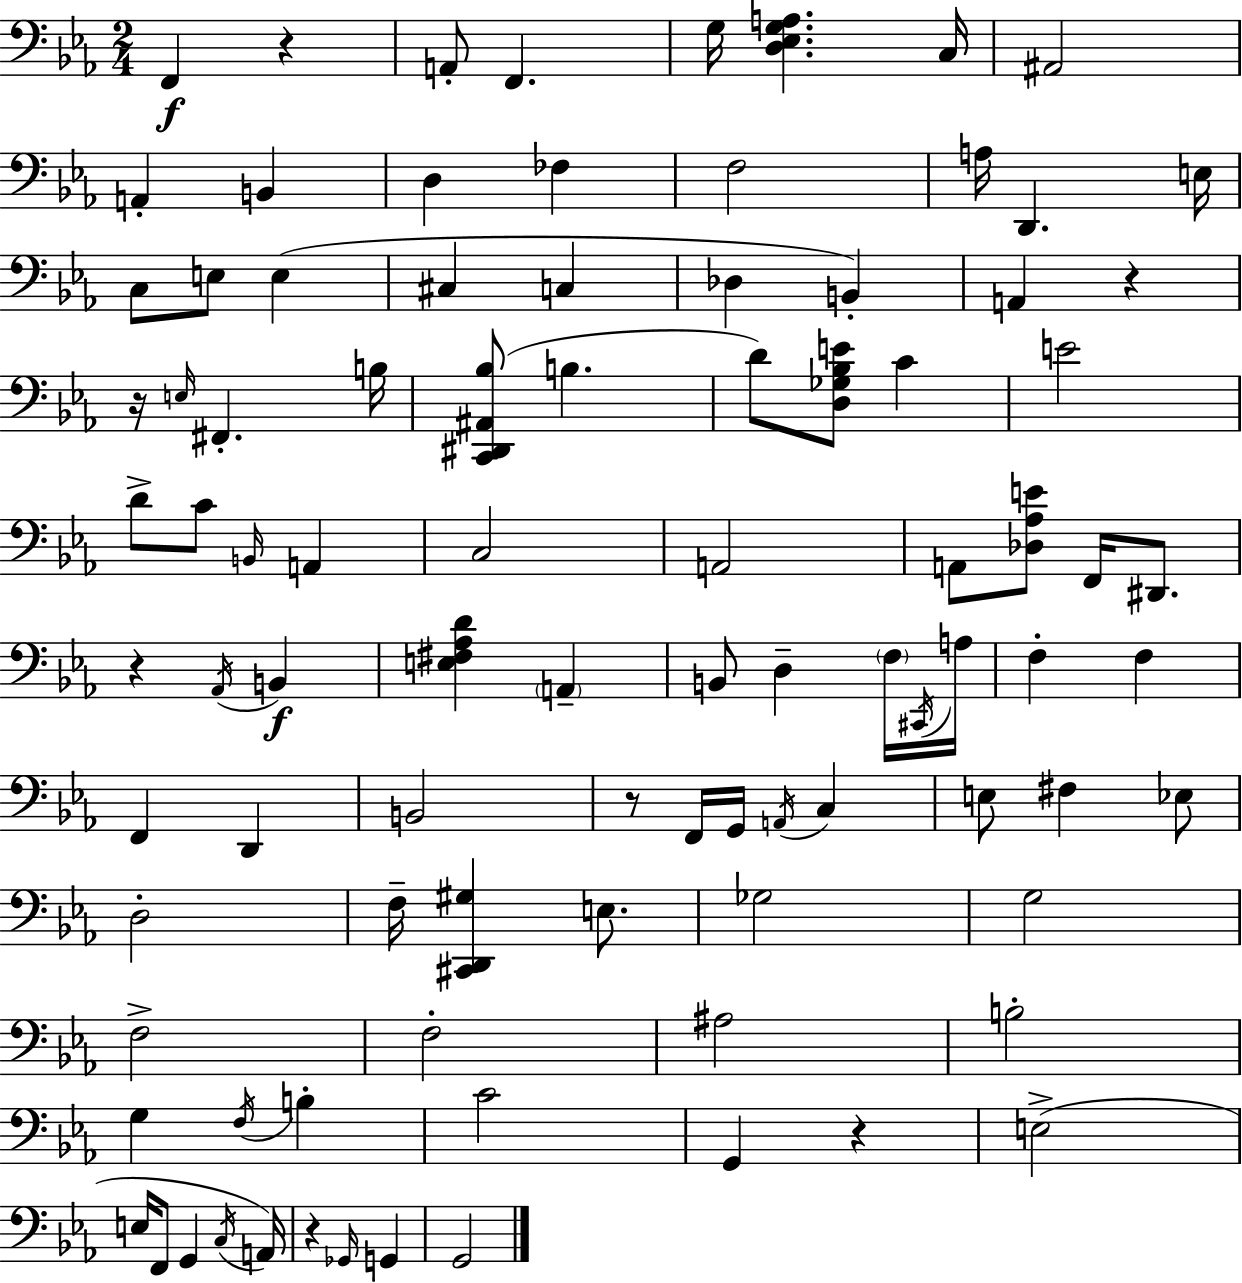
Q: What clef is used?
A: bass